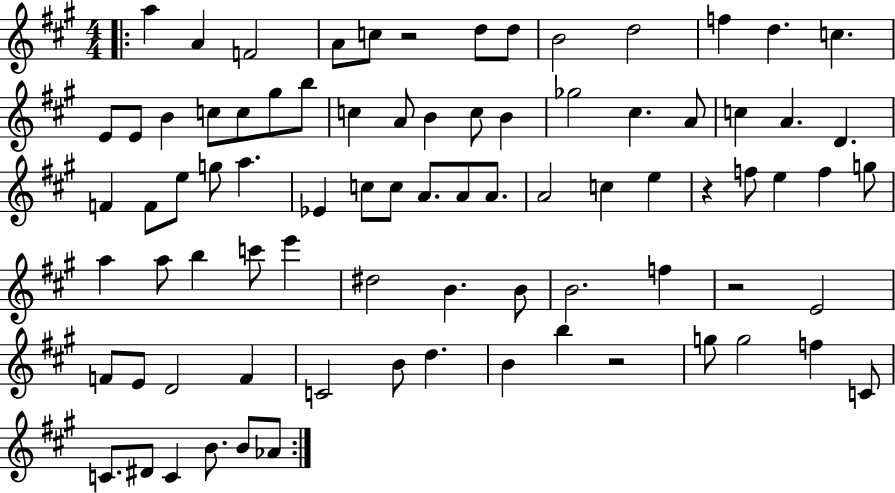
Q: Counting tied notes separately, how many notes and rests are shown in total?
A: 82